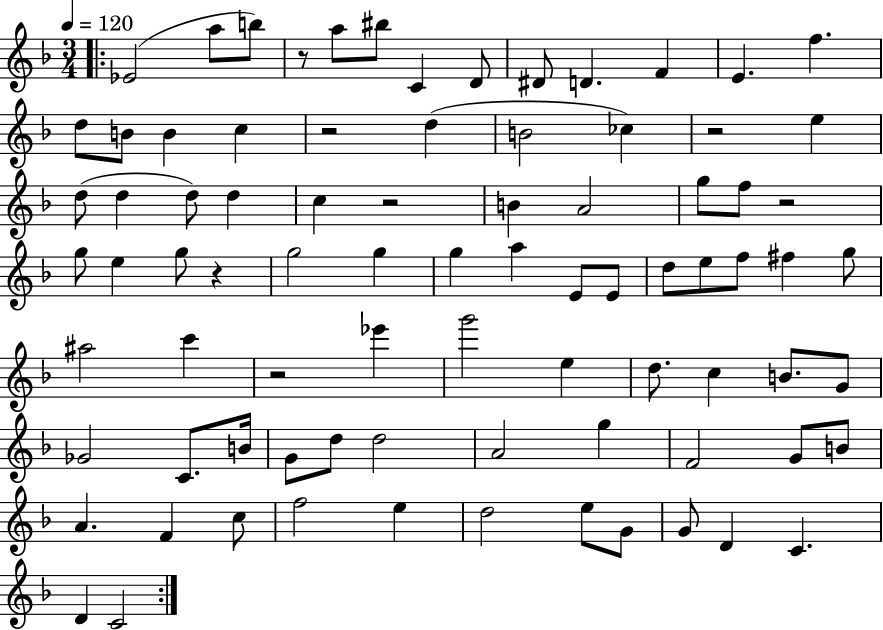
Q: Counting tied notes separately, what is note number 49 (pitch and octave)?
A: D5